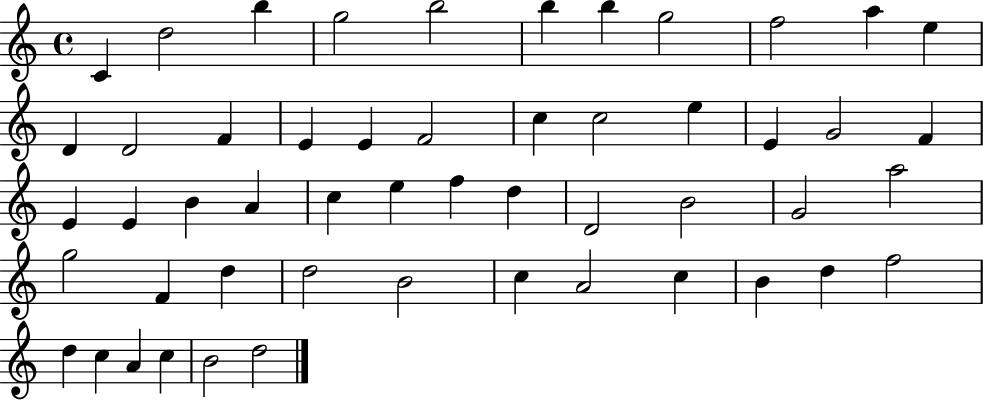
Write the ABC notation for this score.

X:1
T:
M:C
L:1/8
K:C
C2 d4 b2 | g4 b4 | b2 b2 g4 | f4 a2 e2 |
D2 D4 F2 | E2 E2 F4 | c2 c4 e2 | E2 G4 F2 |
E2 E2 B2 A2 | c2 e2 f2 d2 | D4 B4 | G4 a4 |
g4 F2 d2 | d4 B4 | c2 A4 c2 | B2 d2 f4 |
d2 c2 A2 c2 | B4 d4 |]